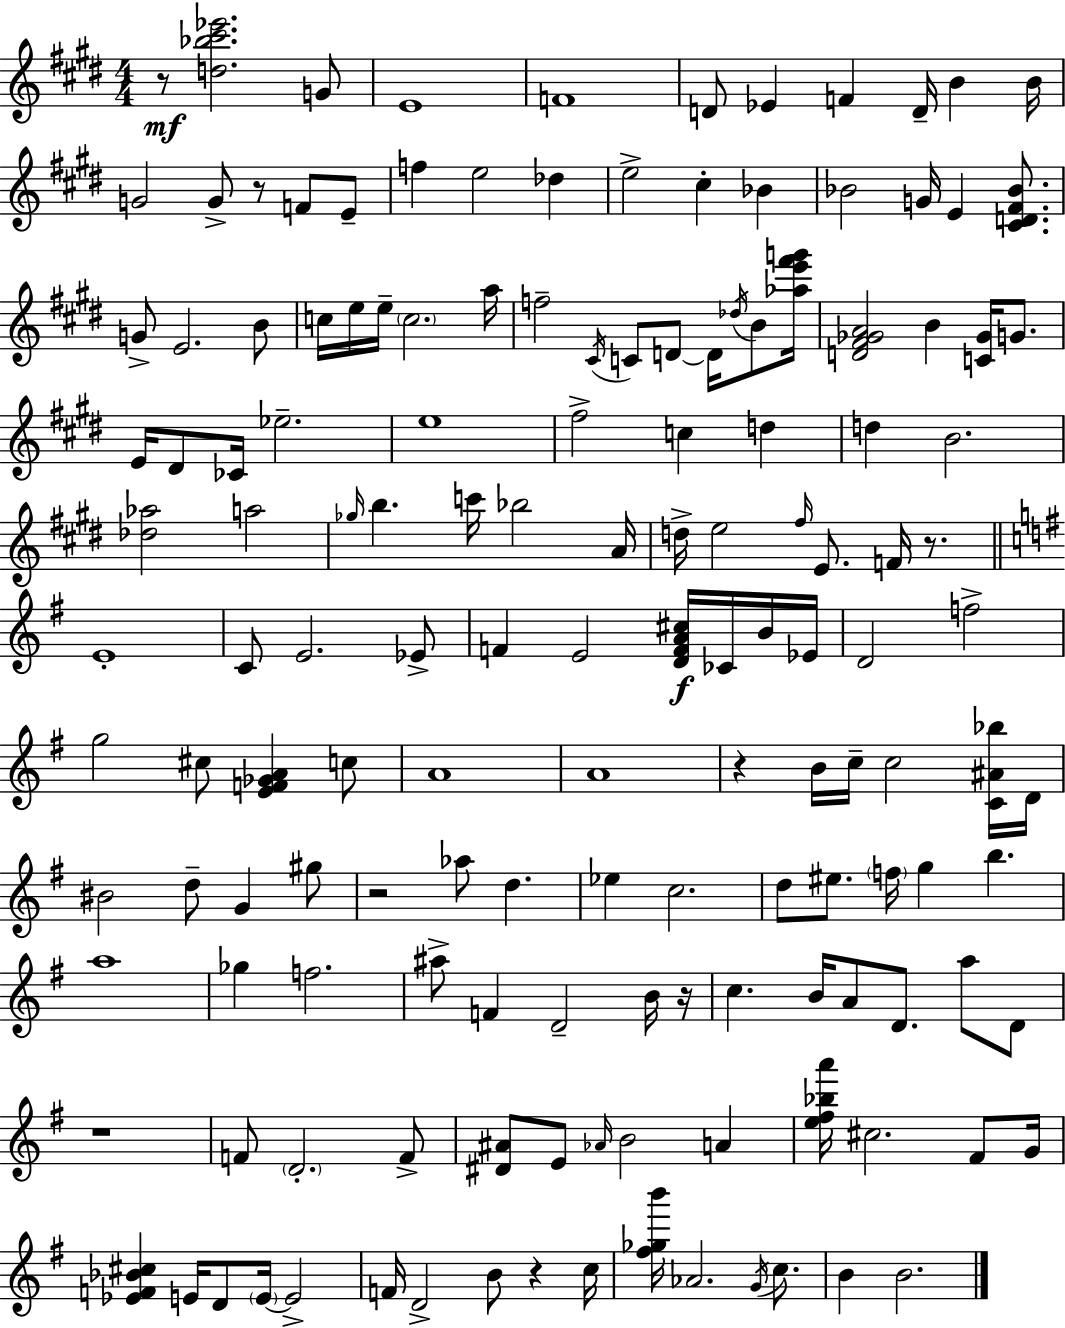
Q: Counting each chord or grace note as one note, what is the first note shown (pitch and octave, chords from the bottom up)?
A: [D5,Bb5,C#6,Eb6]